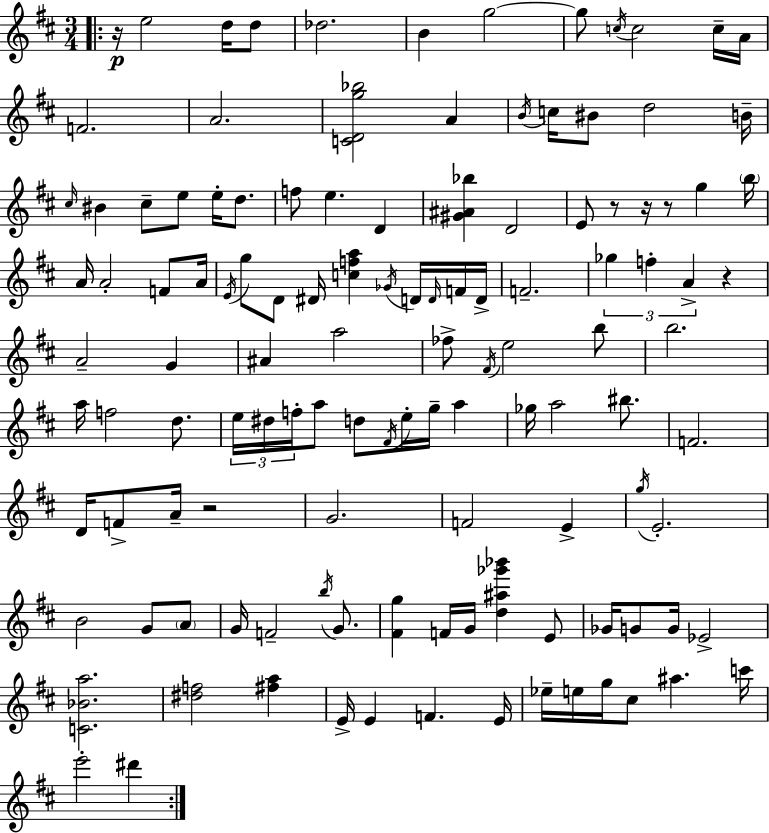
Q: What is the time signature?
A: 3/4